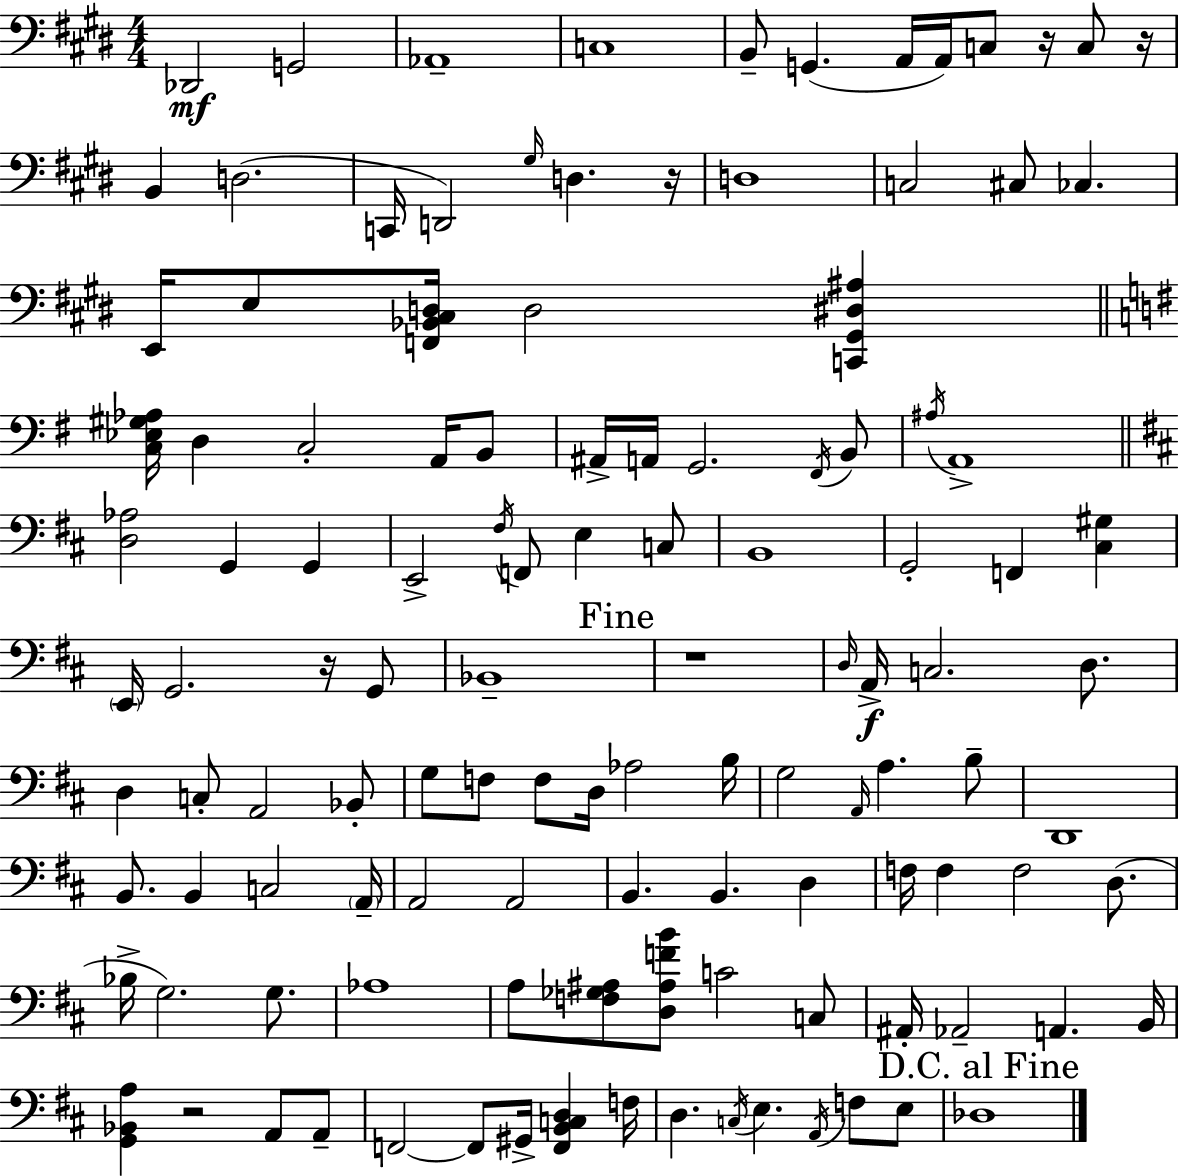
X:1
T:
M:4/4
L:1/8
K:E clef=bass
!mf!_D,,4 =G,,4 | !tenuto!_A,,8 | =C,8 | !tenuto!B,, (=G,,3 A,,/2 A,,/2) =C, z/2 =C, z/2 |
B,,2 (=D,6 | =C,,/2 =D,,4) {G,/2} =D,3 z/2 | =D,8 | =C,4 ^C, _C,3 |
E,,/2 E, [=F,,_B,,C,=D,]/2 =D,4 [=C,,G,,^D,^A,]2 ||
K:G clef=bass
[C,_E,^G,_A,]/2 D,2 .C,4 =A,,/2 B,, | !accent!^A,,/2 =A,,/2 G,,6 {/F,,/2} B,, | {/^A,/2} !accent!=A,,8 ||
K:D clef=bass
[D,_A,]4 G,,2 G,,2 | !accent!E,,4 {/F,/2} =F,, E,2 =C, | B,,8 | .G,,4 =F,,2 [C,^G,]2 |
E,,/2 G,,6 z/2 G,, | !tenuto!_B,,8 "^Fine"| z8 | {D,/2} !f!!accent!A,,/2 =C,6 D,3/2 |
D,2 .=C, A,,4 ._B,, | G, =F, =F, D,/2 _A,4 B,/2 | G,4 {A,,/2} A,3 !tenuto!B, | D,,8 |
B,,3/2 B,,2 =C,4 !tenuto!A,,/2 | A,,4 A,,4 | B,,3 B,,3 D,2 | =F,/2 =F,2 =F,4 (D,3/2 |
!accent!_B,/2 G,6) G,3/2 | _A,8 | A, [=F,_G,^A,] [D,^A,=FB] =C4 =C, | .^A,,/2 !tenuto!_A,,4 =A,,3 B,,/2 |
[G,,_B,,A,]2 z4 A,, !tenuto!A,, | =F,,4- =F,, !accent!^G,,/2 [=F,,B,,=C,D,]2 =F,/2 | D,3 {/=C,/2} E,3 {/A,,/2} =F, E, | _D,8 "^D.C. al Fine"|]